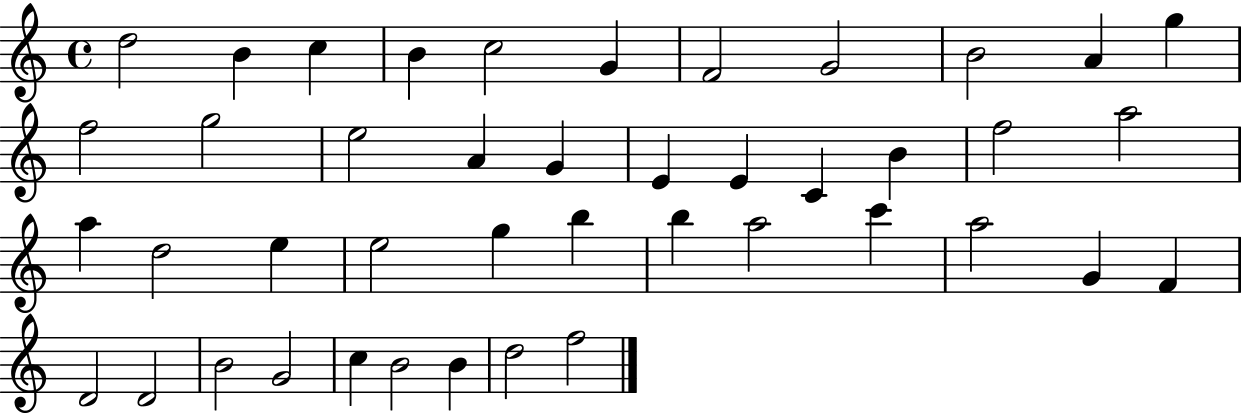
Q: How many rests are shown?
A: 0